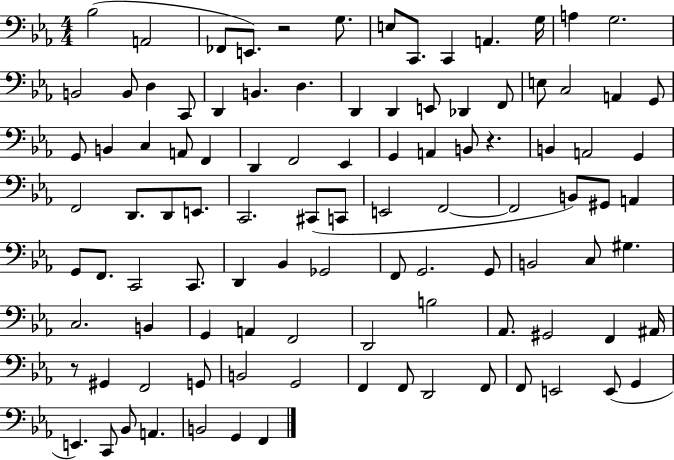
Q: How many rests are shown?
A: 3